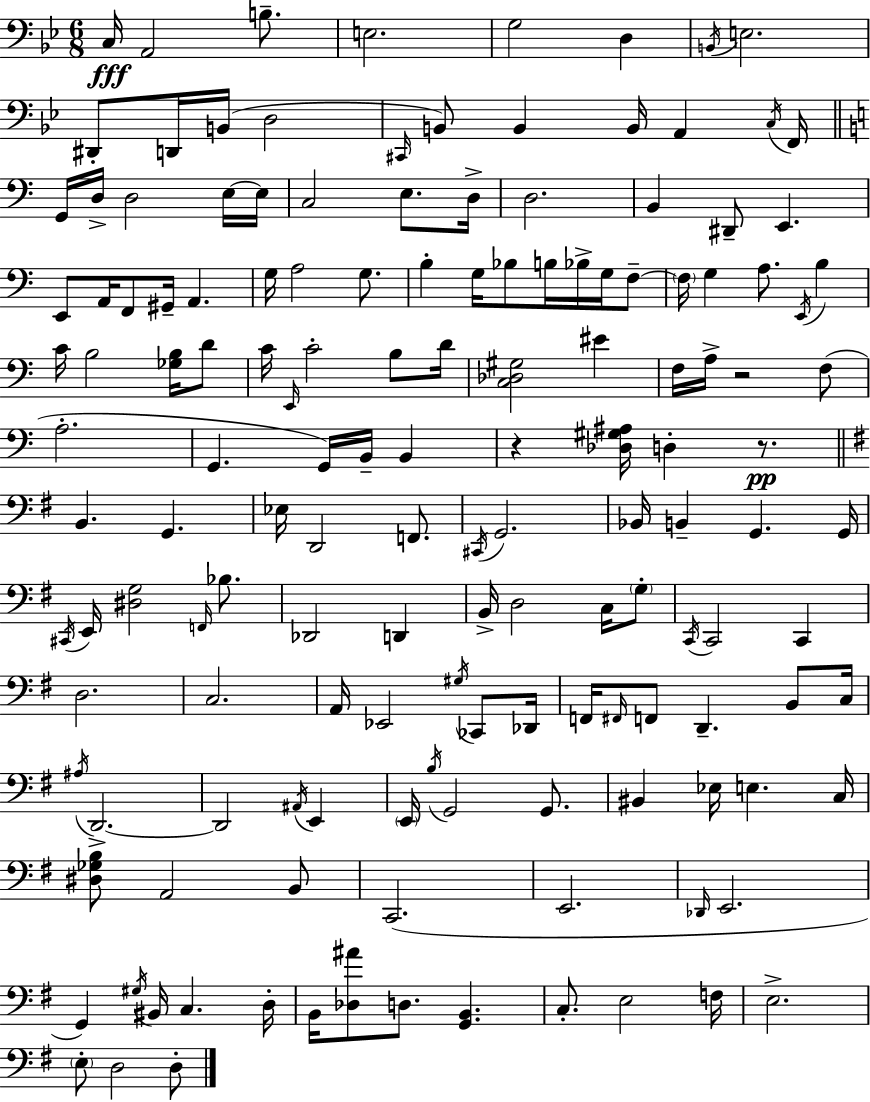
C3/s A2/h B3/e. E3/h. G3/h D3/q {B2/s} E3/h. D#2/e D2/s B2/s D3/h {C#2/s} B2/e B2/q B2/s A2/q {C3/s} F2/s G2/s D3/s D3/h E3/s E3/s C3/h E3/e. D3/s D3/h. B2/q D#2/e E2/q. E2/e A2/s F2/e G#2/s A2/q. G3/s A3/h G3/e. B3/q G3/s Bb3/e B3/s Bb3/s G3/s F3/e F3/s G3/q A3/e. {E2/s} B3/q C4/s B3/h [Gb3,B3]/s D4/e C4/s {E2/s} C4/h B3/e D4/s [C3,Db3,G#3]/h E#4/q F3/s A3/s R/h F3/e A3/h. G2/q. G2/s B2/s B2/q R/q [Db3,G#3,A#3]/s D3/q R/e. B2/q. G2/q. Eb3/s D2/h F2/e. {C#2/s} G2/h. Bb2/s B2/q G2/q. G2/s {C#2/s} E2/s [D#3,G3]/h {F2/s} Bb3/e. Db2/h D2/q B2/s D3/h C3/s G3/e {C2/s} C2/h C2/q D3/h. C3/h. A2/s Eb2/h {G#3/s} Cb2/e Db2/s F2/s {F#2/s} F2/e D2/q. B2/e C3/s {A#3/s} D2/h. D2/h {A#2/s} E2/q E2/s {B3/s} G2/h G2/e. B#2/q Eb3/s E3/q. C3/s [D#3,Gb3,B3]/e A2/h B2/e C2/h. E2/h. {Db2/s} E2/h. G2/q {G#3/s} B#2/s C3/q. D3/s B2/s [Db3,A#4]/e D3/e. [G2,B2]/q. C3/e. E3/h F3/s E3/h. E3/e D3/h D3/e